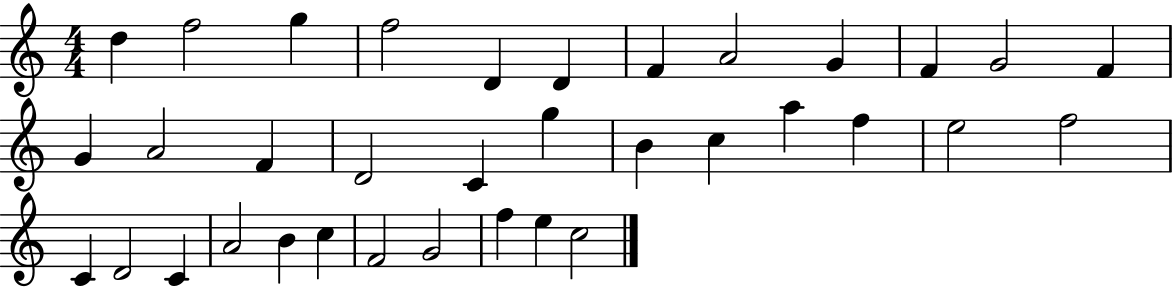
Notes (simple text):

D5/q F5/h G5/q F5/h D4/q D4/q F4/q A4/h G4/q F4/q G4/h F4/q G4/q A4/h F4/q D4/h C4/q G5/q B4/q C5/q A5/q F5/q E5/h F5/h C4/q D4/h C4/q A4/h B4/q C5/q F4/h G4/h F5/q E5/q C5/h